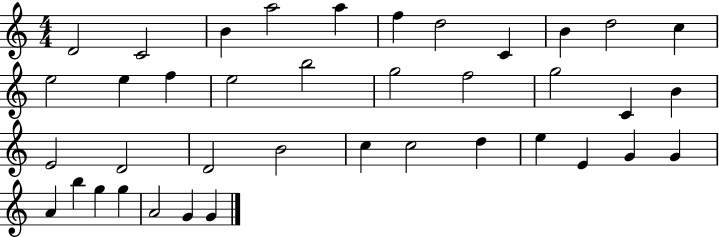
X:1
T:
M:4/4
L:1/8
K:C
D4 C4 | B2 a4 a2 | f2 d4 C2 | B2 d4 c2 |
e4 e2 f2 | e4 b4 | g4 f4 | g4 C2 B2 |
E4 D4 | D4 B4 | c2 c4 d2 | e2 E2 G2 G2 |
A2 b2 g2 g2 | A4 G2 G2 |]